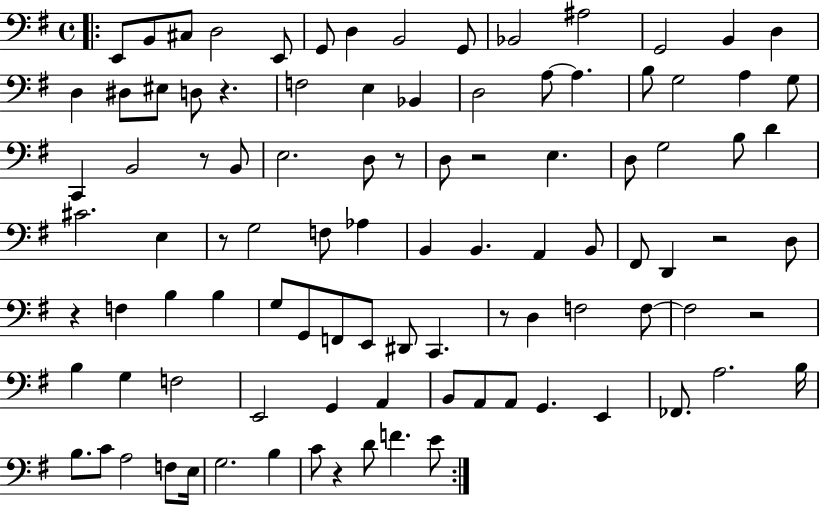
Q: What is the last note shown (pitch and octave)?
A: E4